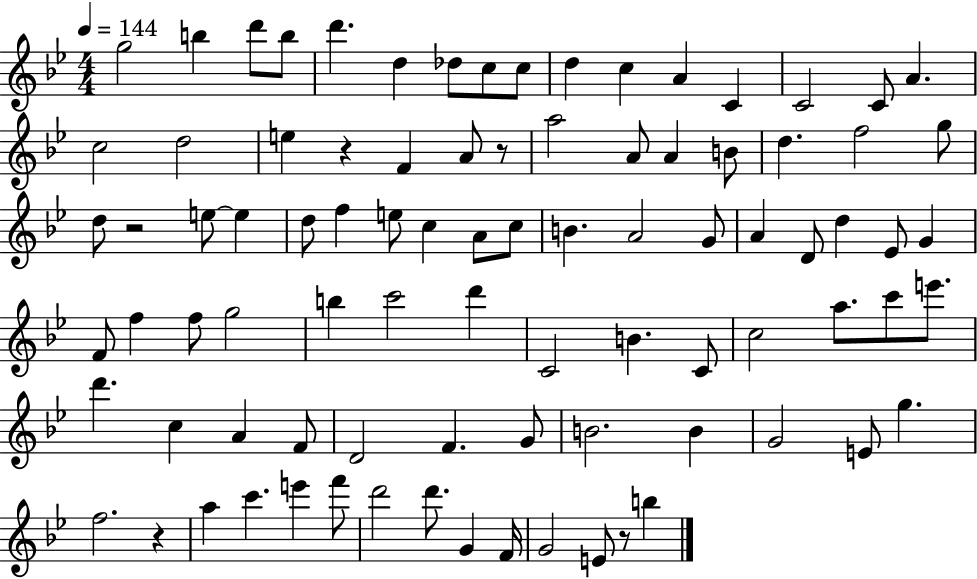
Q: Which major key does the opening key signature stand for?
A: Bb major